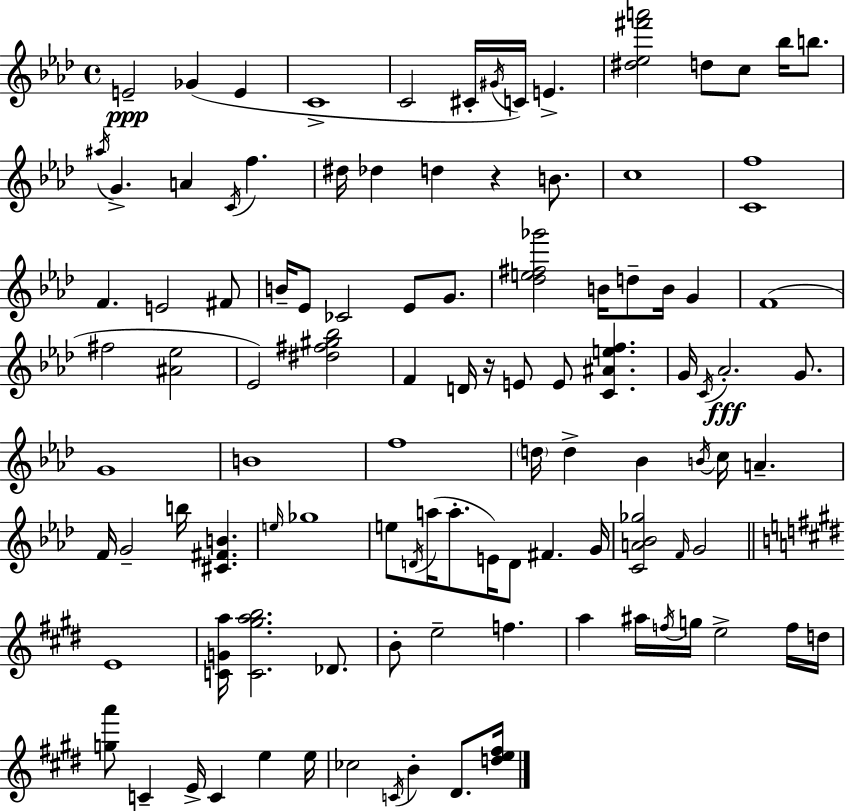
E4/h Gb4/q E4/q C4/w C4/h C#4/s {G#4/s} C4/s E4/q. [D#5,Eb5,F#6,A6]/h D5/e C5/e Bb5/s B5/e. {A#5/s} G4/q. A4/q {C4/s} F5/q. D#5/s Db5/q D5/q R/q B4/e. C5/w [C4,F5]/w F4/q. E4/h F#4/e B4/s Eb4/e Cb4/h Eb4/e G4/e. [Db5,E5,F#5,Gb6]/h B4/s D5/e B4/s G4/q F4/w F#5/h [A#4,Eb5]/h Eb4/h [D#5,F#5,G#5,Bb5]/h F4/q D4/s R/s E4/e E4/e [C4,A#4,E5,F5]/q. G4/s {C4/s} Ab4/h. G4/e. G4/w B4/w F5/w D5/s D5/q Bb4/q {B4/s} C5/s A4/q. F4/s G4/h B5/s [C#4,F#4,B4]/q. {E5/s} Gb5/w E5/e {D4/s} A5/s A5/e. E4/s D4/e F#4/q. G4/s [C4,A4,Bb4,Gb5]/h {F4/s} G4/h E4/w [C4,G4,A5]/s [C4,G#5,A5,B5]/h. Db4/e. B4/e E5/h F5/q. A5/q A#5/s {F5/s} G5/s E5/h F5/s D5/s [G5,A6]/e C4/q E4/s C4/q E5/q E5/s Cb5/h {C4/s} B4/q D#4/e. [D5,E5,F#5]/s